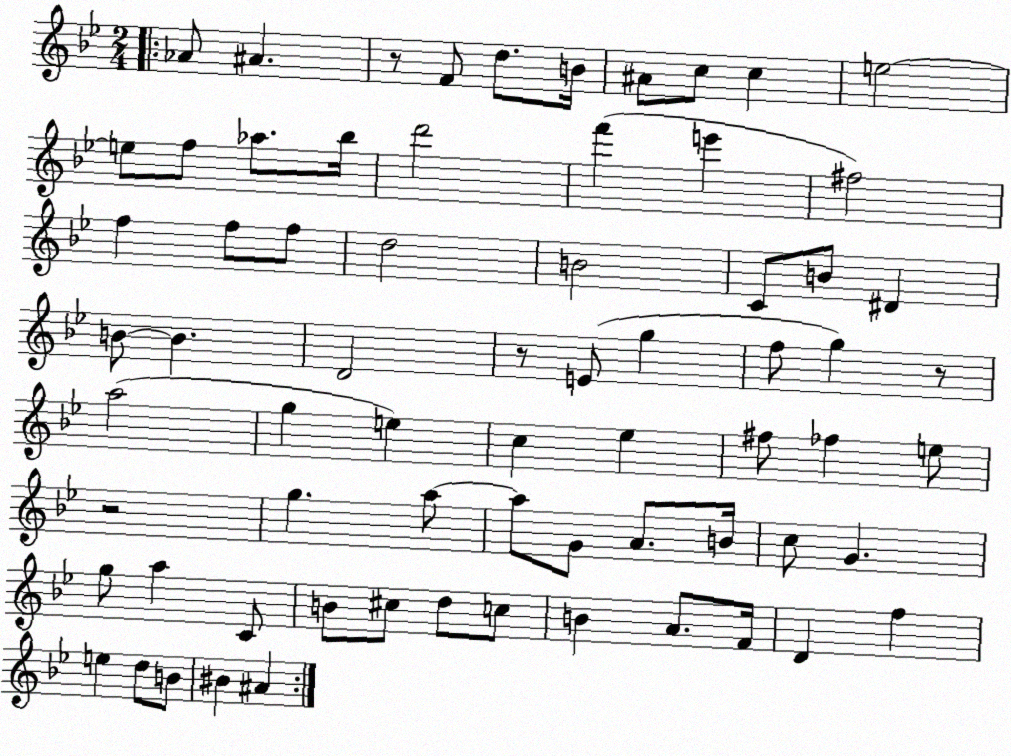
X:1
T:
M:2/4
L:1/8
K:Bb
|: _A ^A3 | z F d3/2 =B/2 | ^A c c2 | =e4- |
=e f _a3/2 b/2 | d'4 | (f'2 =e'2 | ^f4) |
f2 f f | d4 | =B4 | C =B ^D2 |
=B- =B3 | D4 | z (=E g2 | f g2) z |
(a4 | g2 =e2) | c2 e2 | ^f _f2 =e |
z4 | g3 a- | a G A3/2 =B/2 | c G3 |
g a2 C | =B ^c d =c | =B2 A3/2 F/2 | D2 f2 |
=e2 d =B | ^B2 ^A2 :|